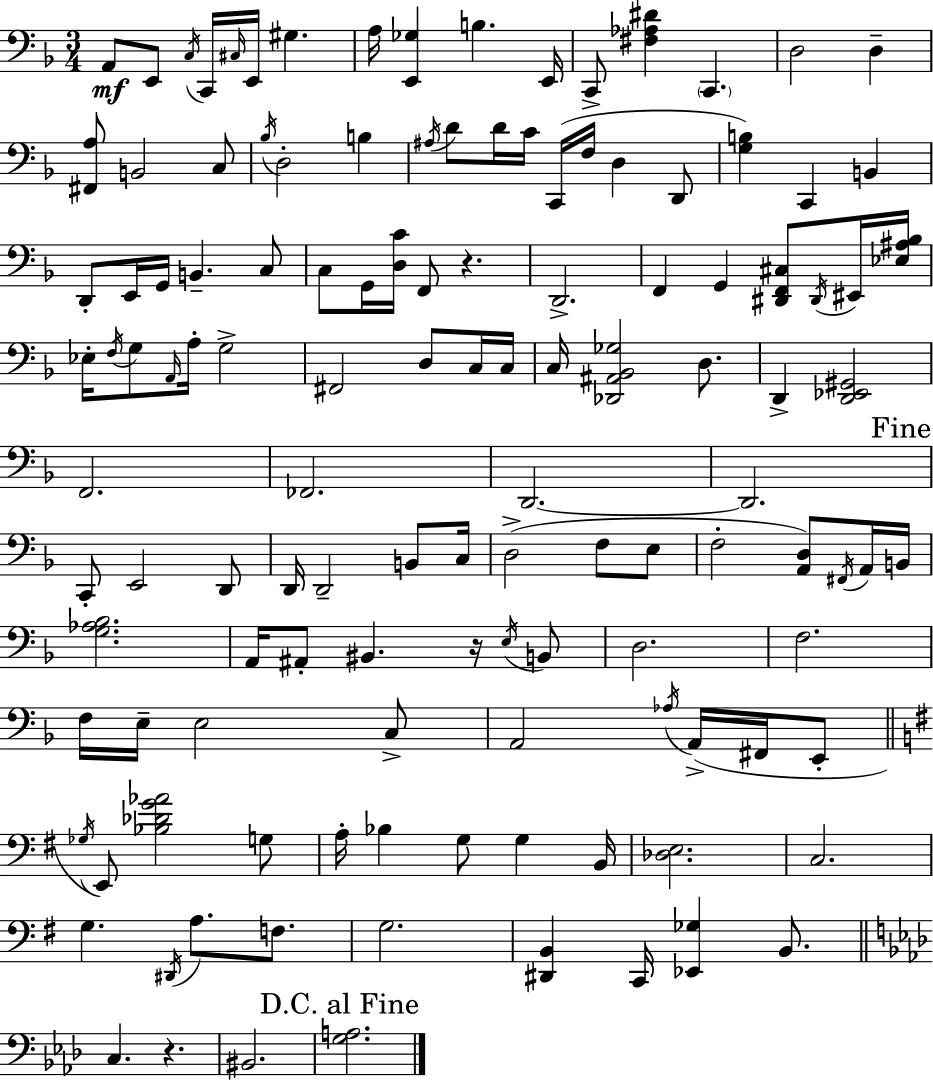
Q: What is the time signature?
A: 3/4